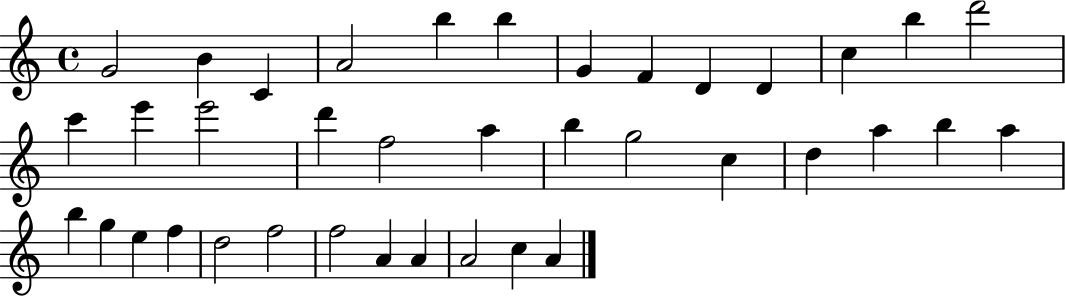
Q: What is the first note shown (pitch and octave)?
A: G4